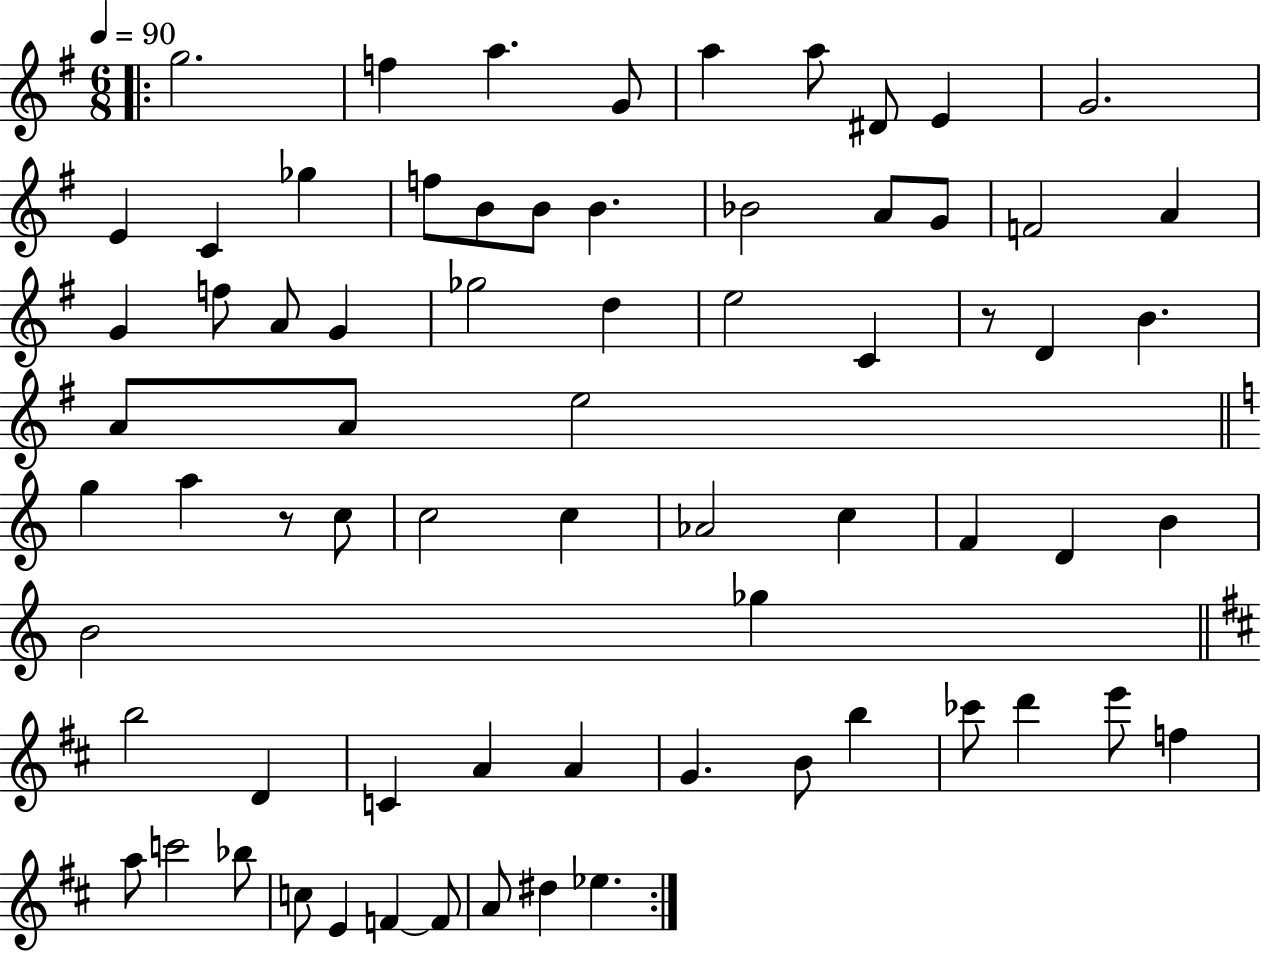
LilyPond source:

{
  \clef treble
  \numericTimeSignature
  \time 6/8
  \key g \major
  \tempo 4 = 90
  \repeat volta 2 { \bar ".|:" g''2. | f''4 a''4. g'8 | a''4 a''8 dis'8 e'4 | g'2. | \break e'4 c'4 ges''4 | f''8 b'8 b'8 b'4. | bes'2 a'8 g'8 | f'2 a'4 | \break g'4 f''8 a'8 g'4 | ges''2 d''4 | e''2 c'4 | r8 d'4 b'4. | \break a'8 a'8 e''2 | \bar "||" \break \key a \minor g''4 a''4 r8 c''8 | c''2 c''4 | aes'2 c''4 | f'4 d'4 b'4 | \break b'2 ges''4 | \bar "||" \break \key b \minor b''2 d'4 | c'4 a'4 a'4 | g'4. b'8 b''4 | ces'''8 d'''4 e'''8 f''4 | \break a''8 c'''2 bes''8 | c''8 e'4 f'4~ f'8 | a'8 dis''4 ees''4. | }
}